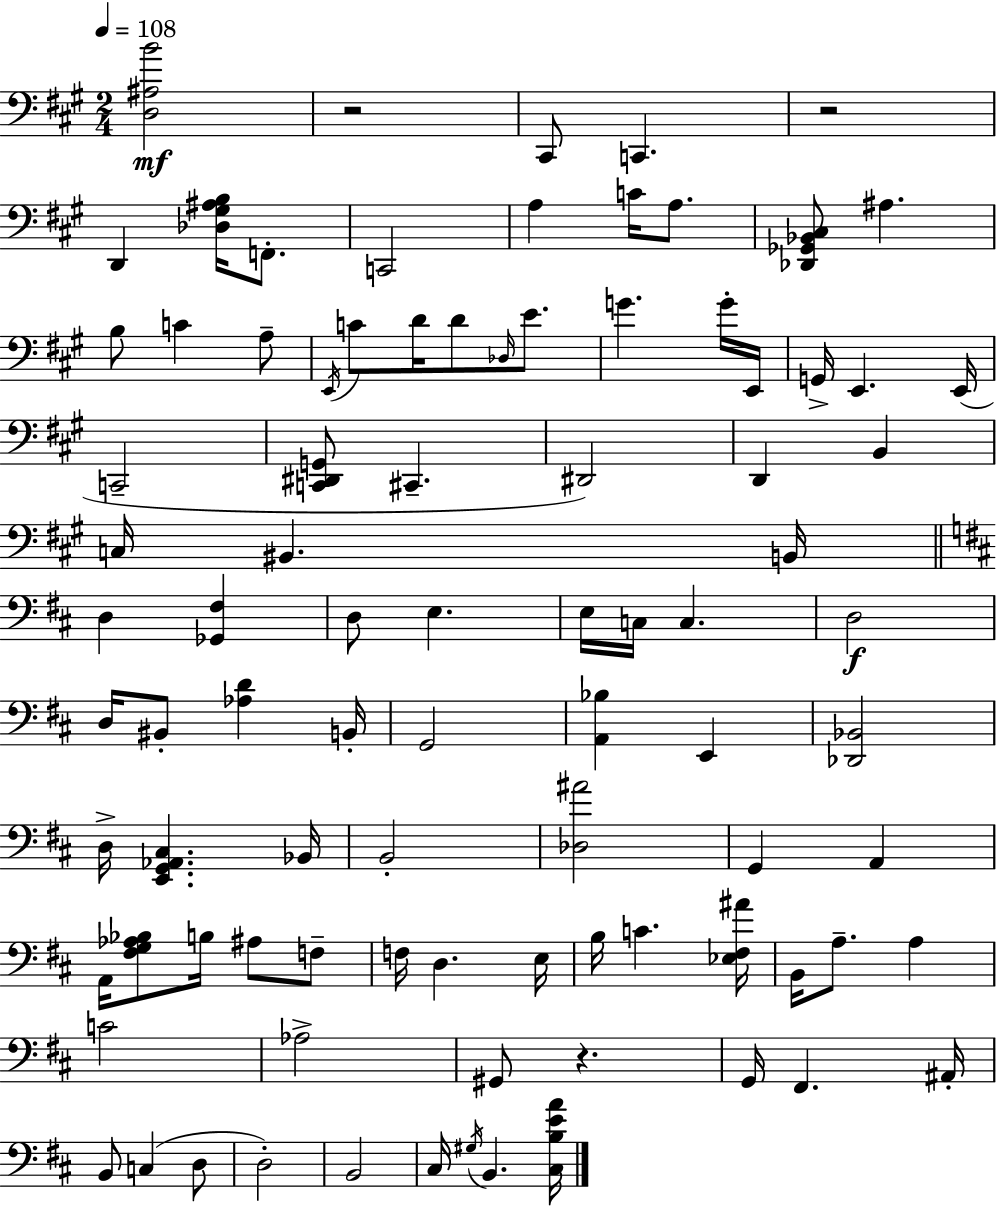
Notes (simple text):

[D3,A#3,B4]/h R/h C#2/e C2/q. R/h D2/q [Db3,G#3,A#3,B3]/s F2/e. C2/h A3/q C4/s A3/e. [Db2,Gb2,Bb2,C#3]/e A#3/q. B3/e C4/q A3/e {E2/s} C4/e D4/s D4/e {Db3/s} E4/e. G4/q. G4/s E2/s G2/s E2/q. E2/s C2/h [C2,D#2,G2]/e C#2/q. D#2/h D2/q B2/q C3/s B#2/q. B2/s D3/q [Gb2,F#3]/q D3/e E3/q. E3/s C3/s C3/q. D3/h D3/s B#2/e [Ab3,D4]/q B2/s G2/h [A2,Bb3]/q E2/q [Db2,Bb2]/h D3/s [E2,G2,Ab2,C#3]/q. Bb2/s B2/h [Db3,A#4]/h G2/q A2/q A2/s [F#3,G3,Ab3,Bb3]/e B3/s A#3/e F3/e F3/s D3/q. E3/s B3/s C4/q. [Eb3,F#3,A#4]/s B2/s A3/e. A3/q C4/h Ab3/h G#2/e R/q. G2/s F#2/q. A#2/s B2/e C3/q D3/e D3/h B2/h C#3/s {G#3/s} B2/q. [C#3,B3,E4,A4]/s